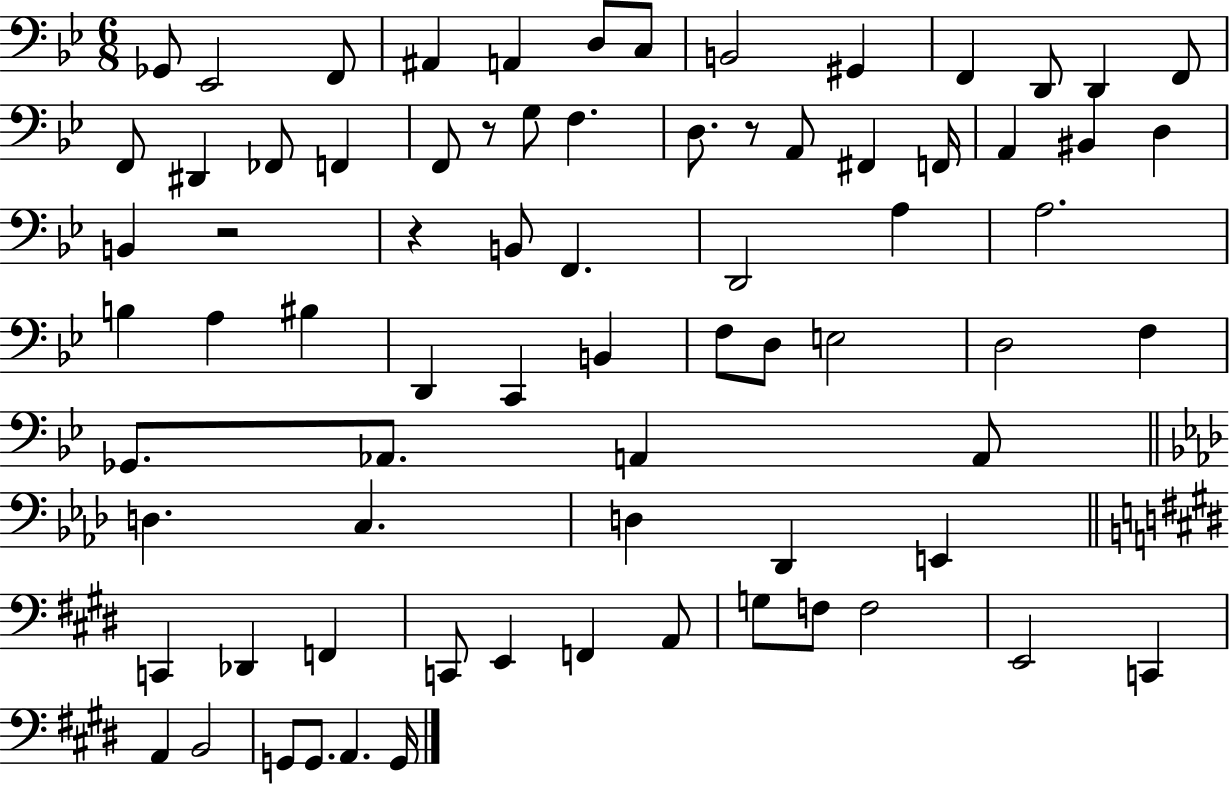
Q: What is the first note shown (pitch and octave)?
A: Gb2